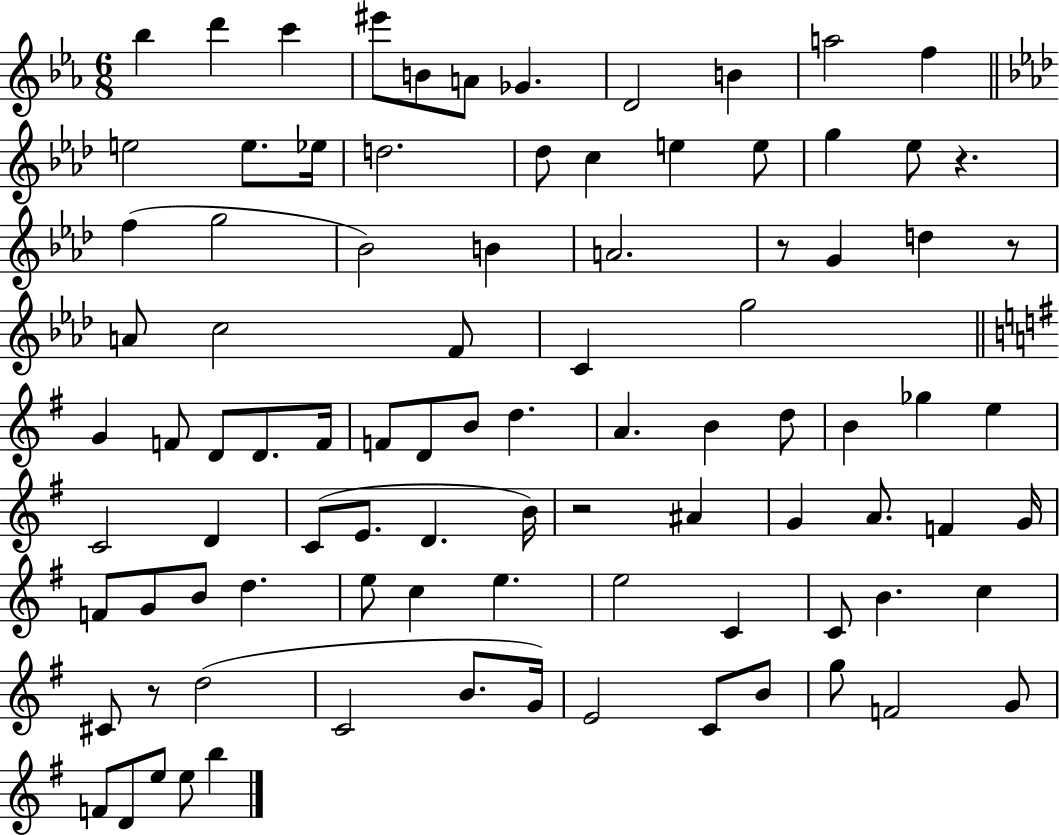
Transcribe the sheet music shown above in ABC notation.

X:1
T:
M:6/8
L:1/8
K:Eb
b2 d'2 c'2 | ^e' =B =A _G3 | D4 =B2 | =a4 f2 ||
K:Ab
=e4 =e3/2 _e/2 | =d6 | d c2 =e2 =e | g2 e z3 |
(f2 g4 | B4) =B2 | =A6 | z G2 =d2 z |
=A c4 F | C2 g4 ||
K:Em
G2 =F D D3/2 =F/2 | =F D B d3 | A3 B2 d | B2 _g2 e2 |
C4 D2 | (C E3/2 D3 B/2) | z4 ^A2 | G2 A3/2 =F2 G/2 |
=F G B d3 | e c2 e3 | e4 C2 | C B3 c2 |
^C z (d4 | C4 B3/2 G/2) | E4 C B | g =F4 G |
=F D e e b2 |]